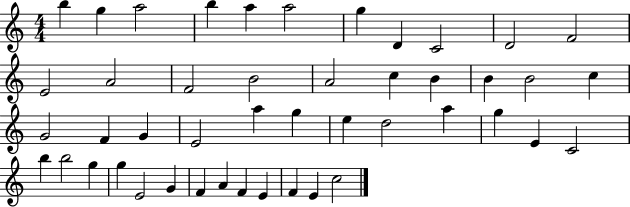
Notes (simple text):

B5/q G5/q A5/h B5/q A5/q A5/h G5/q D4/q C4/h D4/h F4/h E4/h A4/h F4/h B4/h A4/h C5/q B4/q B4/q B4/h C5/q G4/h F4/q G4/q E4/h A5/q G5/q E5/q D5/h A5/q G5/q E4/q C4/h B5/q B5/h G5/q G5/q E4/h G4/q F4/q A4/q F4/q E4/q F4/q E4/q C5/h